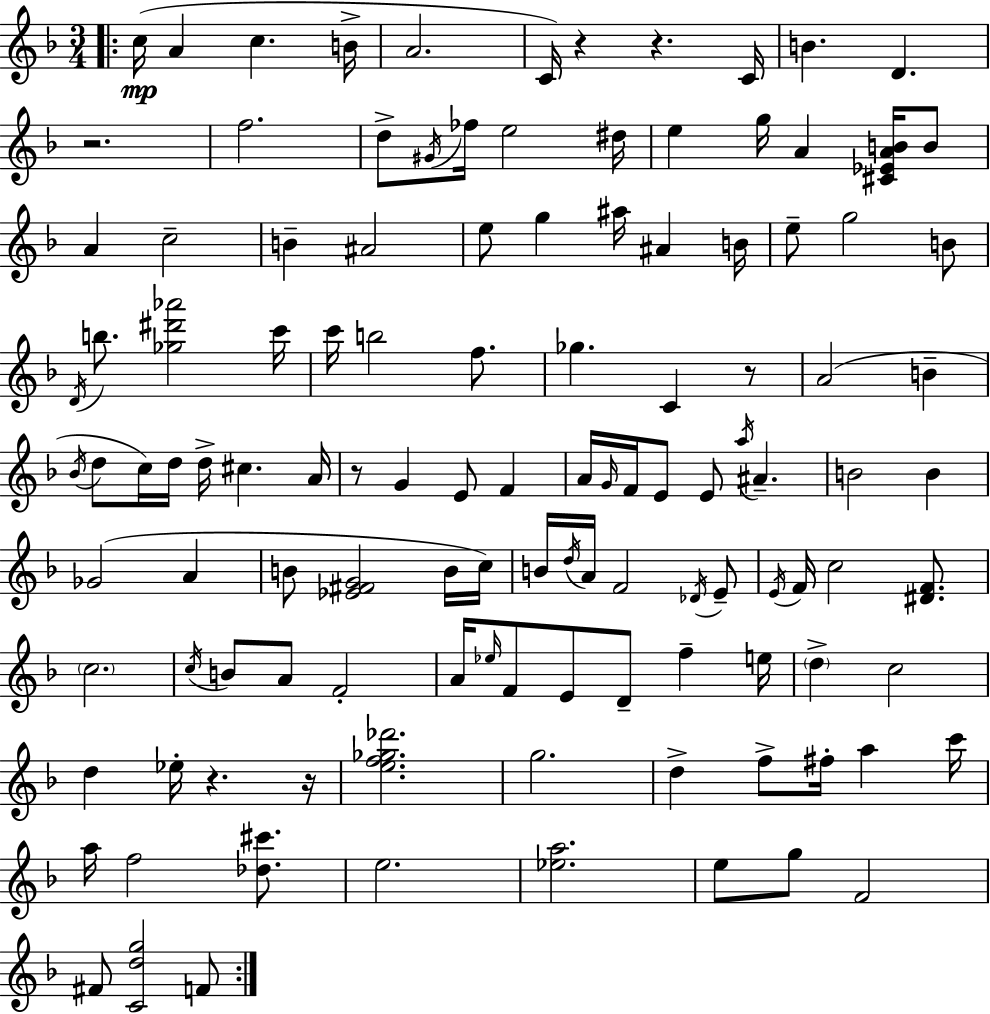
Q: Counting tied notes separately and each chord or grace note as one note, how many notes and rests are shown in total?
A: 119